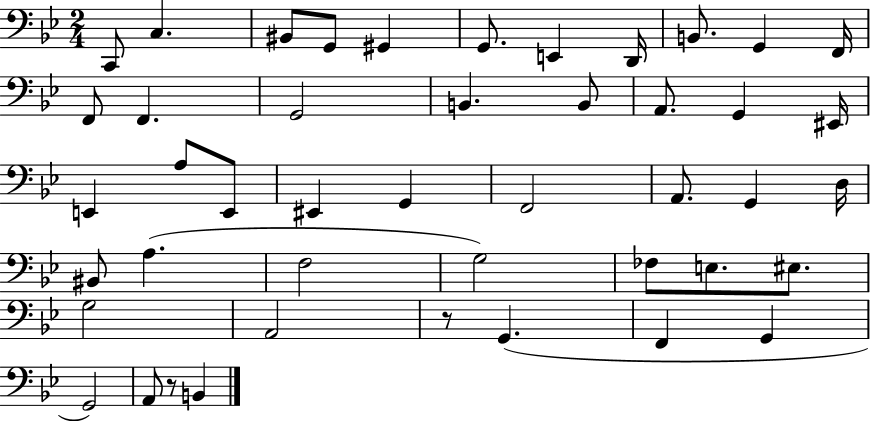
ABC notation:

X:1
T:
M:2/4
L:1/8
K:Bb clef=bass
C,, C,3 | ^B,, G,, ^G,,2 | G,,3/2 =E,,2 D,,/2 | =B,,3/2 G,,2 F,,/2 |
F,, F,,3 | G,,4 | =B,,3 =B,, | A,,3/2 G,,2 ^E,,/2 |
=E,,2 A, =E,, | ^E,,2 G,,2 | F,,4 | A,,3/2 G,,2 D,/2 |
^B,, (A,3 | F,4 | G,4) | _F, =E,3/2 ^E,3/2 |
G,4 | A,,4 | z (G,,3 | F,,2 G,,2 |
G,,4) | A,, z =B,,2 |]